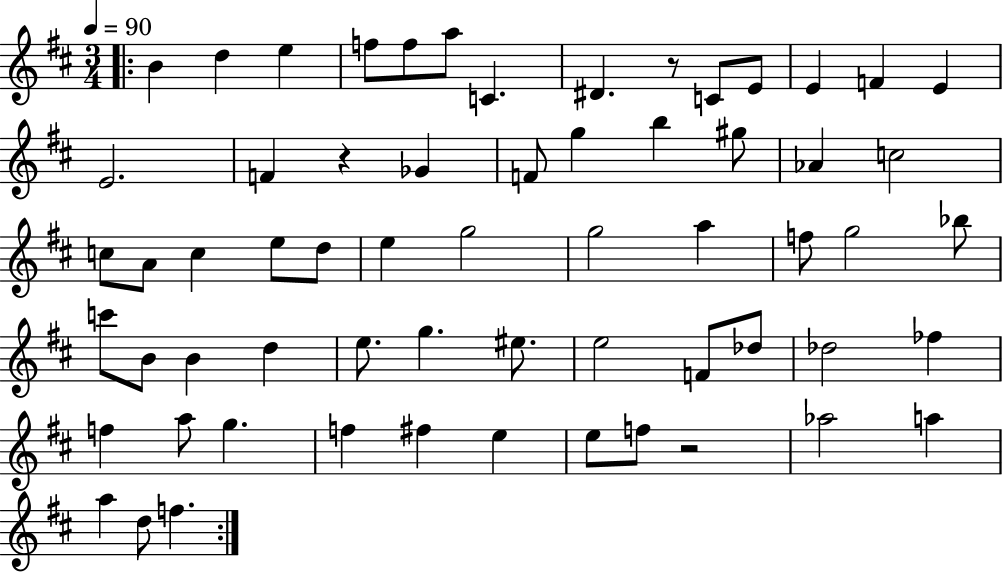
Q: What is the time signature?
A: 3/4